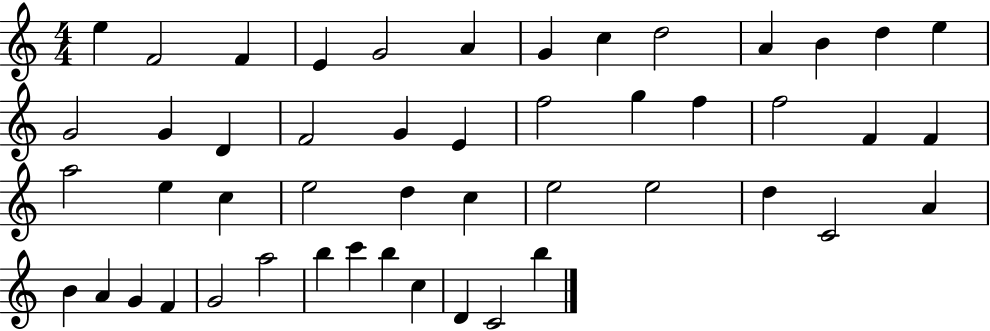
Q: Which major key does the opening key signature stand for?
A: C major